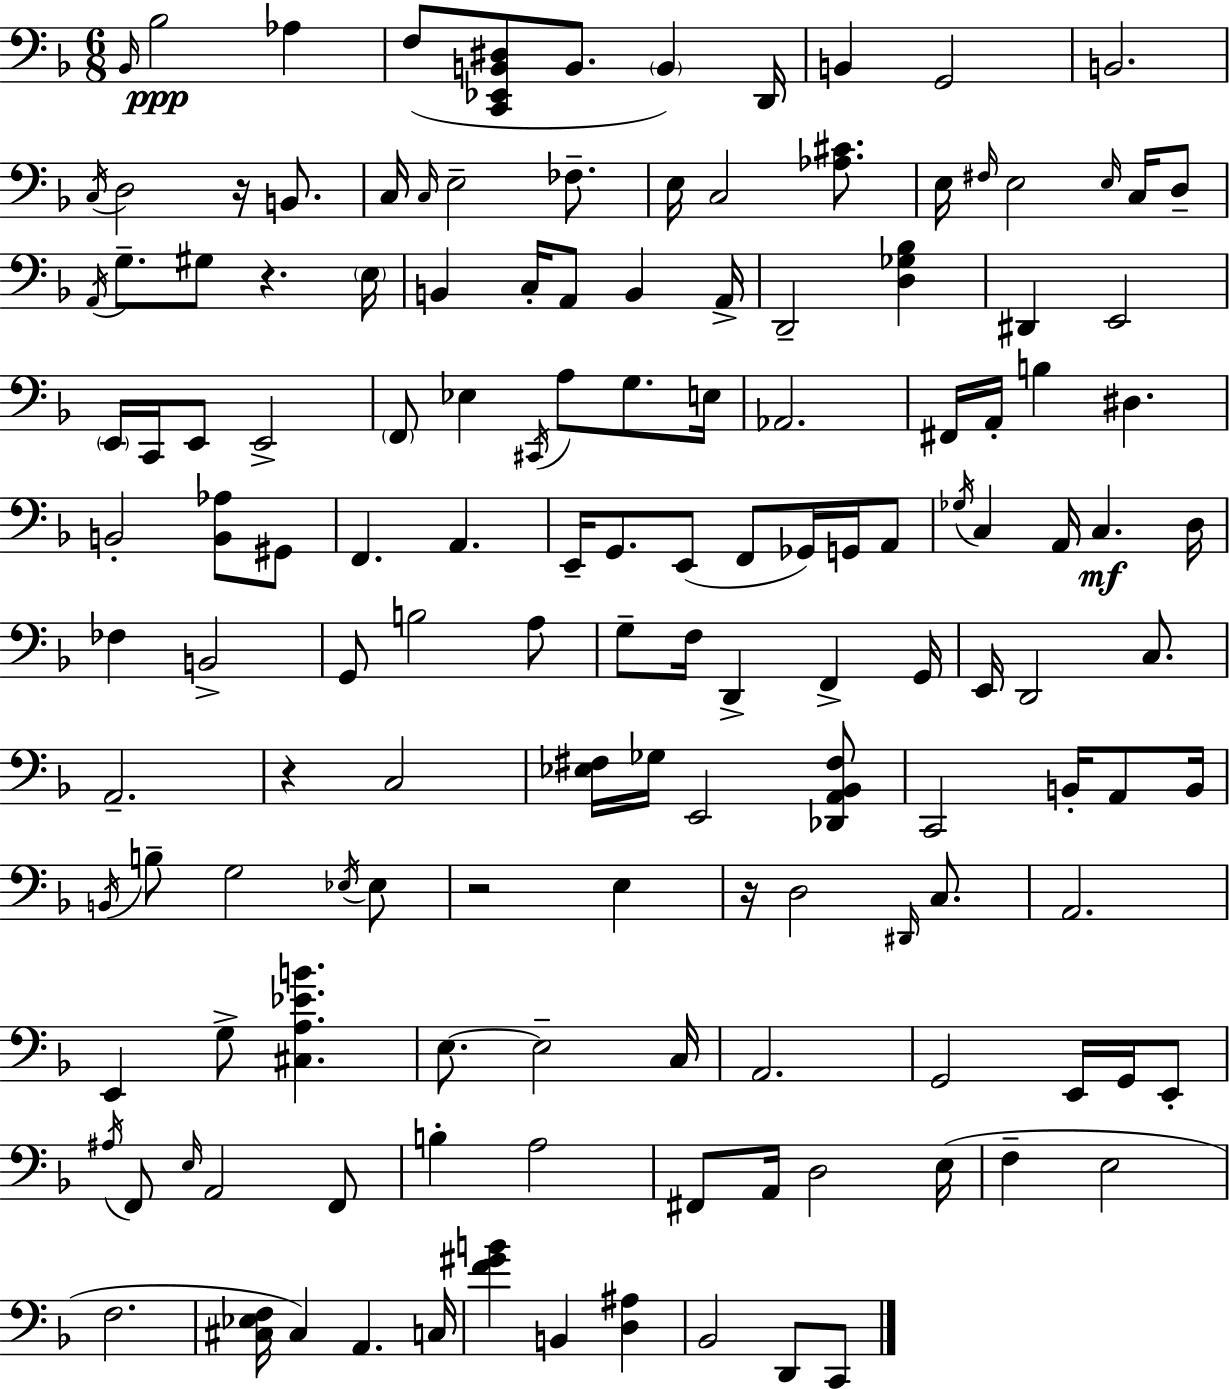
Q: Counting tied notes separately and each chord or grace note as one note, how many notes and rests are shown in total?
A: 145